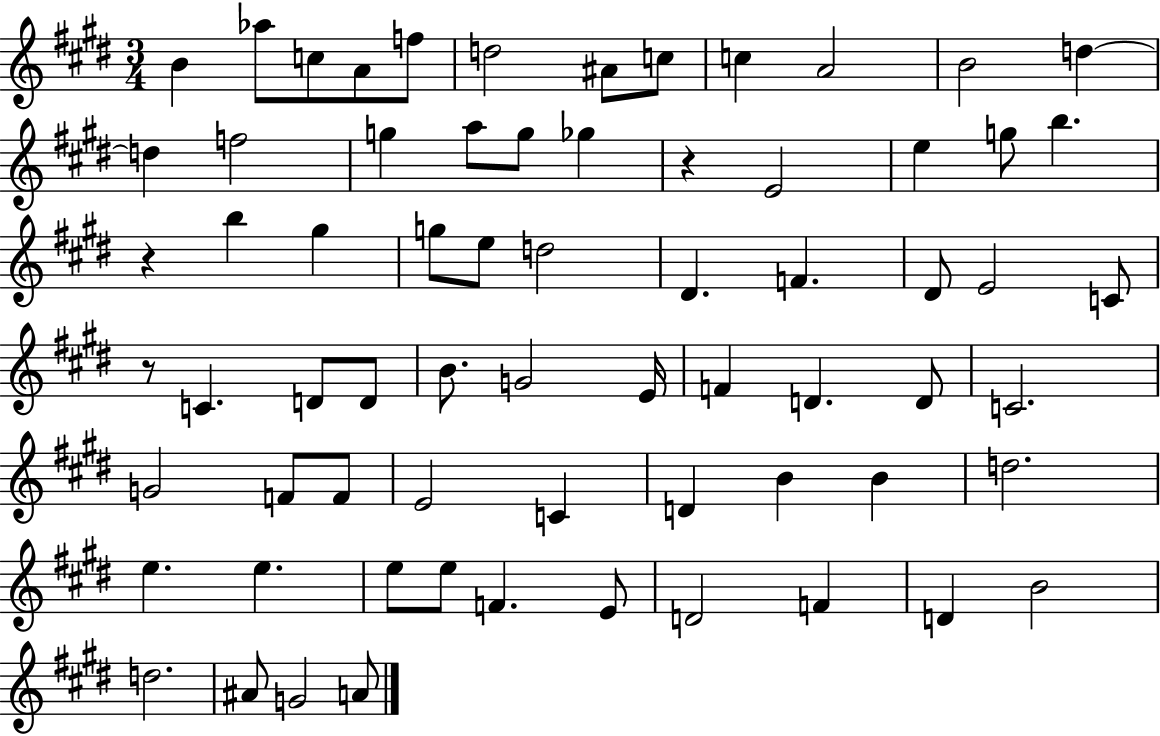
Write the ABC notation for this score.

X:1
T:
M:3/4
L:1/8
K:E
B2 _a =c =A =f | =d4 ^A =c | =c2 A4 | B4 =d2- |
=d2 =f4 | =g2 a =g _g2 | z2 E4 | e2 =g b3 |
z2 b2 g2 | =g e =d4 | D3 =F3 | D E4 =C |
z =C3 =D =D | B3/2 =G4 E/2 | =F2 =D3 =D | =C6 |
=G4 =F =F | E4 =C2 | =D2 B2 B2 | =d6 |
e3 e3 | e e =F3 E | =D4 =F2 | =D2 B4 |
=d6 | ^A =G4 =A |]